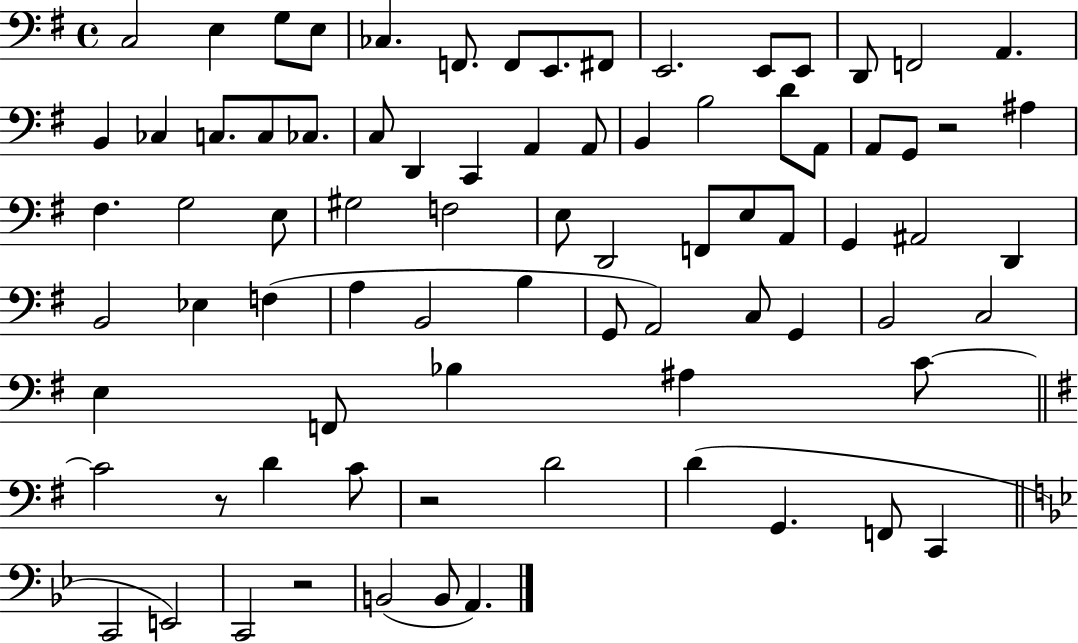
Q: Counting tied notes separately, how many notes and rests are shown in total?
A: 80